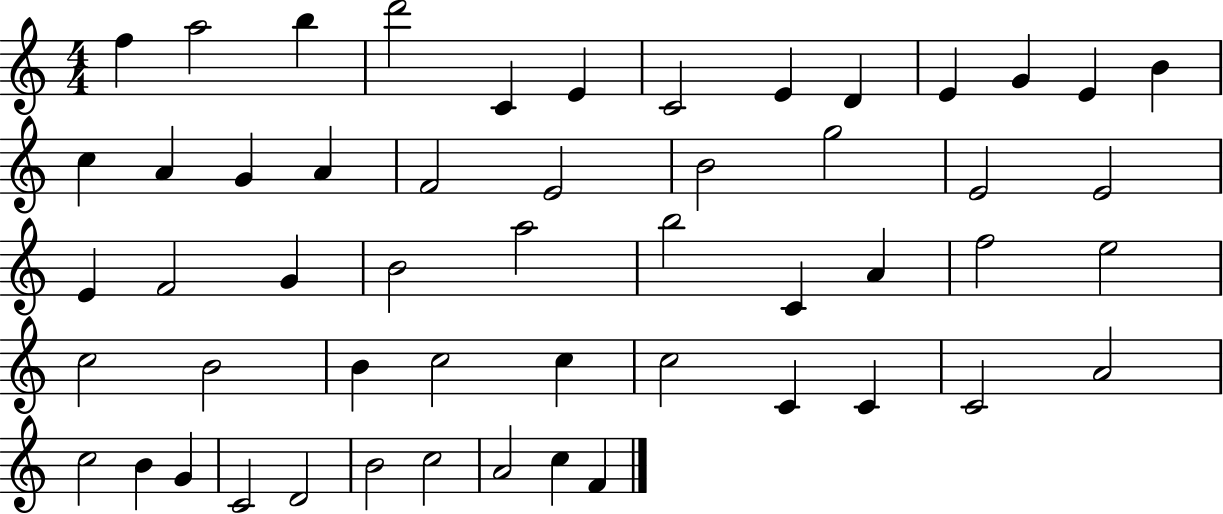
{
  \clef treble
  \numericTimeSignature
  \time 4/4
  \key c \major
  f''4 a''2 b''4 | d'''2 c'4 e'4 | c'2 e'4 d'4 | e'4 g'4 e'4 b'4 | \break c''4 a'4 g'4 a'4 | f'2 e'2 | b'2 g''2 | e'2 e'2 | \break e'4 f'2 g'4 | b'2 a''2 | b''2 c'4 a'4 | f''2 e''2 | \break c''2 b'2 | b'4 c''2 c''4 | c''2 c'4 c'4 | c'2 a'2 | \break c''2 b'4 g'4 | c'2 d'2 | b'2 c''2 | a'2 c''4 f'4 | \break \bar "|."
}